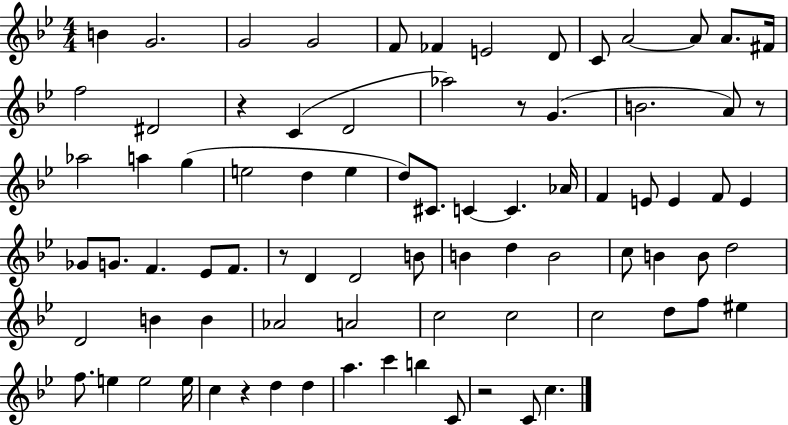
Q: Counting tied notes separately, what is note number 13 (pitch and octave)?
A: F#4